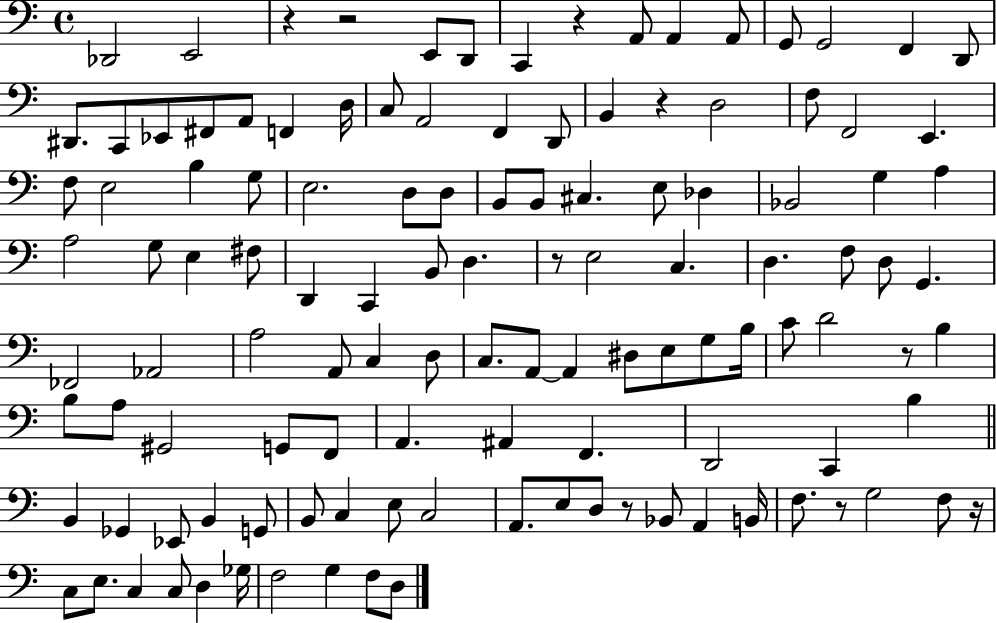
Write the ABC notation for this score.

X:1
T:
M:C
L:1/8
K:C clef=bass
_D,,4 E,,4 | z2 z4 E,, D,, | C,,2 z2 A,, A,,2 A,, | G,, G,,4 F,,2 D,, |
^D,,3/2 C,, _E,, ^F,, A,, =F,,2 =D,/2 | C, A,,4 F,,2 D,, | B,,2 z2 D,4 | F, F,,4 E,,3 |
F, E,4 B,2 G, | E,6 D, D, | B,, B,, ^C,3 E, _D,2 | _B,,4 G,2 A,2 |
A,4 G, E,2 ^F, | D,,2 C,,2 B,, D,3 | z E,4 C,3 | D,3 F, D, G,,3 |
_F,,4 _A,,4 | A,4 A,, C,2 D, | C,3/2 A,,- A,,2 ^D, E, G, B,/2 | C D4 z B,2 |
B, A, ^G,,4 =G,, F,, | A,,3 ^A,,2 F,,3 | D,,4 C,,2 B,2 ||
K:Am clef=bass
B,,2 _G,,2 _E,, B,,2 =G,, | B,, C,2 E, C,4 | A,,3/2 E, D, z _B,, A,,2 =B,,/2 | F,3/2 z G,4 F, z/2 |
C, E,3/2 C,2 C, D,2 _G,/2 | F,4 G,2 F, D, |]